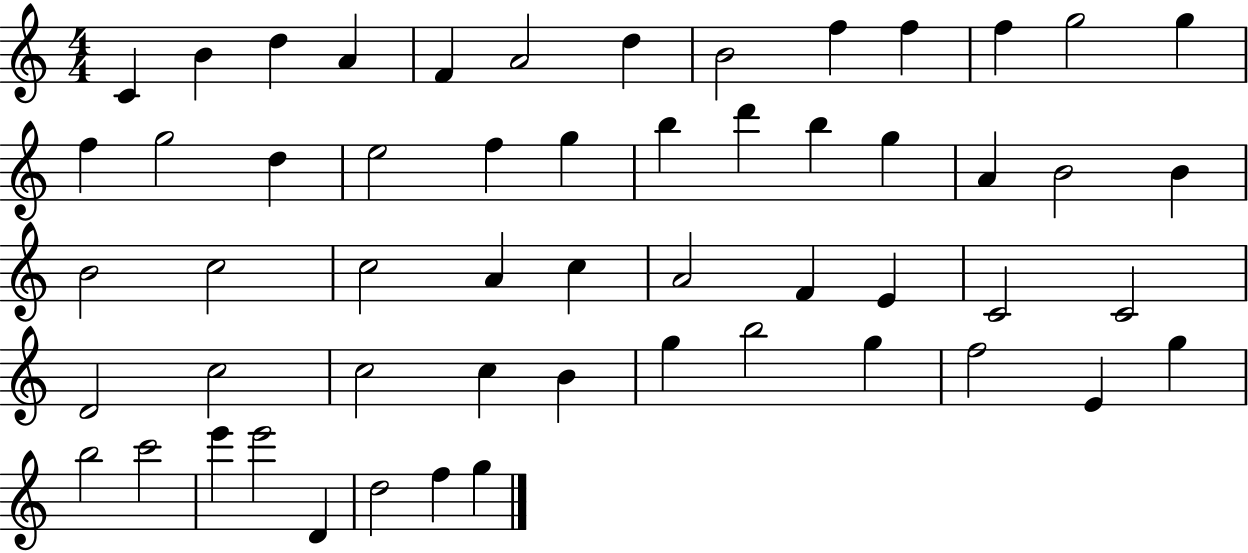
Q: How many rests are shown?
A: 0